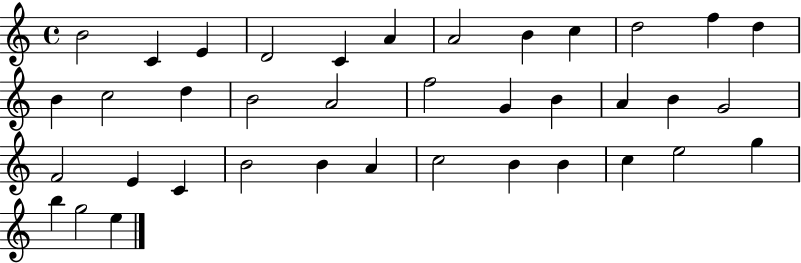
B4/h C4/q E4/q D4/h C4/q A4/q A4/h B4/q C5/q D5/h F5/q D5/q B4/q C5/h D5/q B4/h A4/h F5/h G4/q B4/q A4/q B4/q G4/h F4/h E4/q C4/q B4/h B4/q A4/q C5/h B4/q B4/q C5/q E5/h G5/q B5/q G5/h E5/q